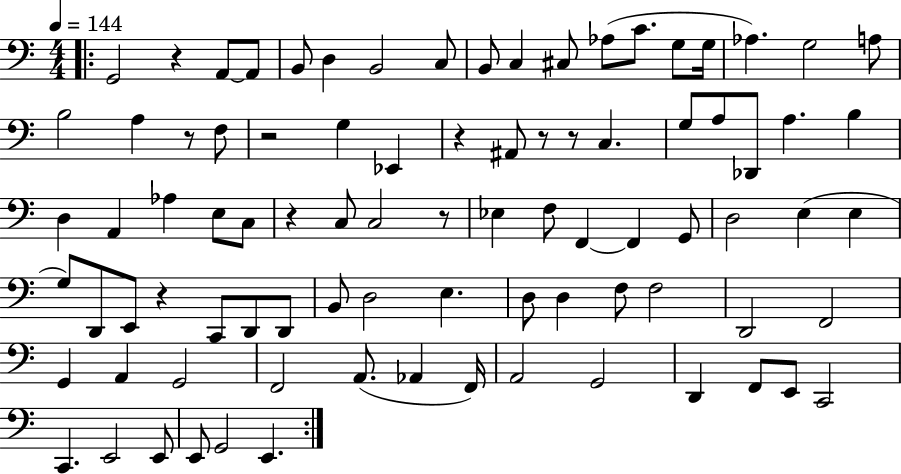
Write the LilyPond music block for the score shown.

{
  \clef bass
  \numericTimeSignature
  \time 4/4
  \key c \major
  \tempo 4 = 144
  \repeat volta 2 { \bar ".|:" g,2 r4 a,8~ a,8 | b,8 d4 b,2 c8 | b,8 c4 cis8 aes8( c'8. g8 g16 | aes4.) g2 a8 | \break b2 a4 r8 f8 | r2 g4 ees,4 | r4 ais,8 r8 r8 c4. | g8 a8 des,8 a4. b4 | \break d4 a,4 aes4 e8 c8 | r4 c8 c2 r8 | ees4 f8 f,4~ f,4 g,8 | d2 e4( e4 | \break g8) d,8 e,8 r4 c,8 d,8 d,8 | b,8 d2 e4. | d8 d4 f8 f2 | d,2 f,2 | \break g,4 a,4 g,2 | f,2 a,8.( aes,4 f,16) | a,2 g,2 | d,4 f,8 e,8 c,2 | \break c,4. e,2 e,8 | e,8 g,2 e,4. | }
}